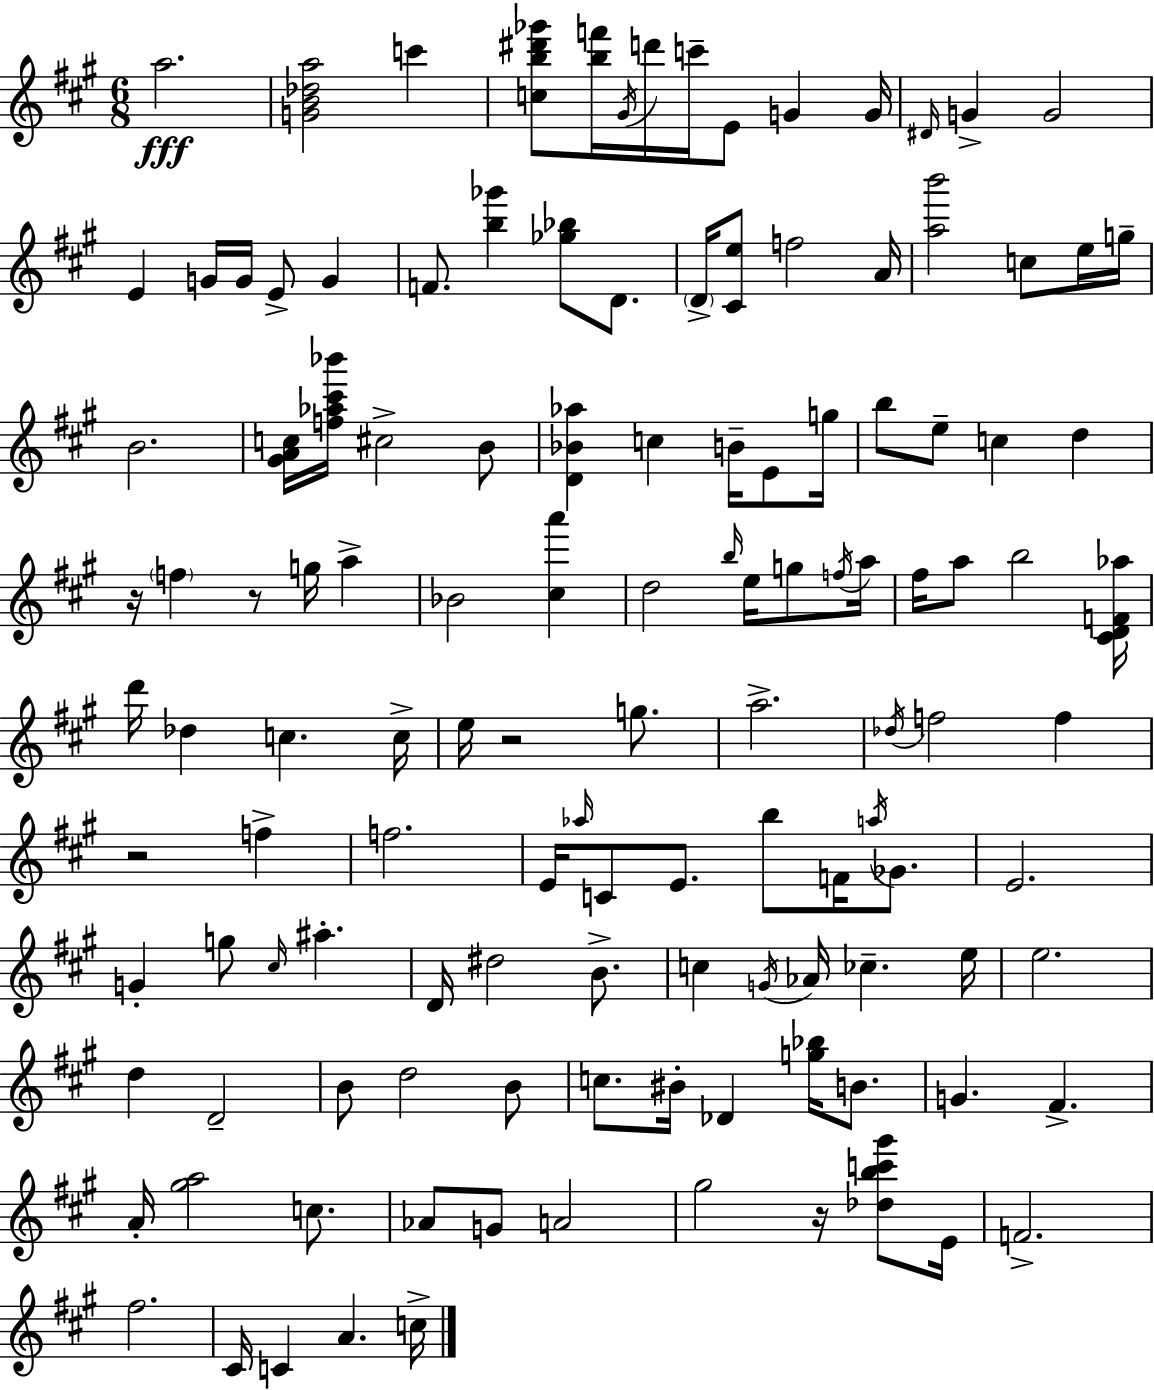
X:1
T:
M:6/8
L:1/8
K:A
!fff!a6 | [=GB_da]4 =c'2 | [=cb^d'_g'] [b=f']/2 {/^G/2} =d'/2 !tenuto!=c'/2 E =G2 =G/2 | {^D/2} !accent!=G2 =G4 |
E2 =G/2 =G/2 !accent!E =G2 | =F3/2 [b_g']2 [_g_b] D3/2 | !accent!D/2 [Ce] =f4 A/2 | [ab']4 =c e/2 !tenuto!=g/2 |
B6 | [GA=c]/2 [=f_a^c'_b']/2 !accent!^c4 =B | [D_B_a]2 =c2 !tenuto!=B/2 E =g/2 | b !tenuto!e =c2 d2 |
z/2 =f2 z =g/2 !accent!a2 | _B4 [ca']2 | d4 {b/2} e/2 =g {/=f/2} a/2 | f/2 a b4 [CD=F_a]/2 |
d'/2 _d2 =c3 !accent!=c/2 | e/2 z4 =g3/2 | !accent!a6 | {/_d/2} =f4 =f2 |
z4 !accent!=f2 | =f6 | E/2 {_a/2} =C E3/2 b =F/2 {/=a/2} _G3/2 | E6 |
.=G2 =g {c/2} .^a3 | D/2 ^d4 !accent!B3/2 | =c2 {/=G/2} _A/2 !tenuto!_c3 e/2 | e6 |
d2 !tenuto!D4 | B d4 B | =c3/2 .^B/2 _D2 [=g_b]/2 =B3/2 | =G3 !accent!F3 |
.A/2 [ga]4 =c3/2 | _A =G =A4 | g4 z/2 [_db=c'g'] E/2 | !accent!=F6 |
f6 | C/2 =C2 A3 !accent!=c/2 |]